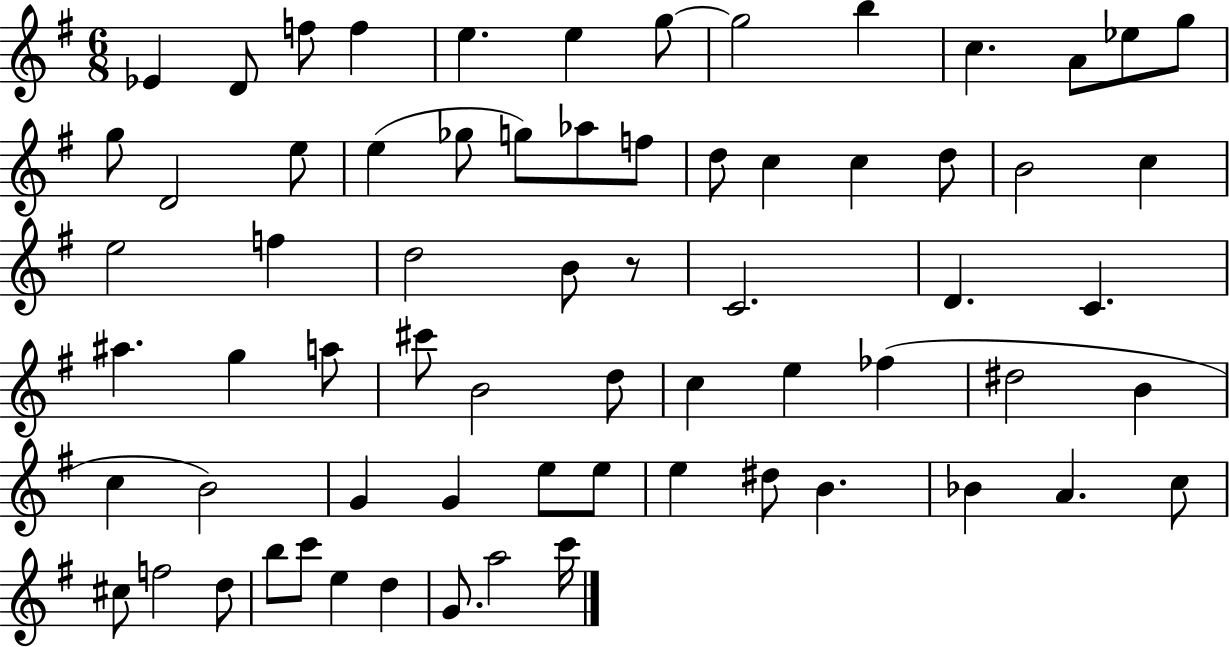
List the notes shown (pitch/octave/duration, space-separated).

Eb4/q D4/e F5/e F5/q E5/q. E5/q G5/e G5/h B5/q C5/q. A4/e Eb5/e G5/e G5/e D4/h E5/e E5/q Gb5/e G5/e Ab5/e F5/e D5/e C5/q C5/q D5/e B4/h C5/q E5/h F5/q D5/h B4/e R/e C4/h. D4/q. C4/q. A#5/q. G5/q A5/e C#6/e B4/h D5/e C5/q E5/q Fb5/q D#5/h B4/q C5/q B4/h G4/q G4/q E5/e E5/e E5/q D#5/e B4/q. Bb4/q A4/q. C5/e C#5/e F5/h D5/e B5/e C6/e E5/q D5/q G4/e. A5/h C6/s